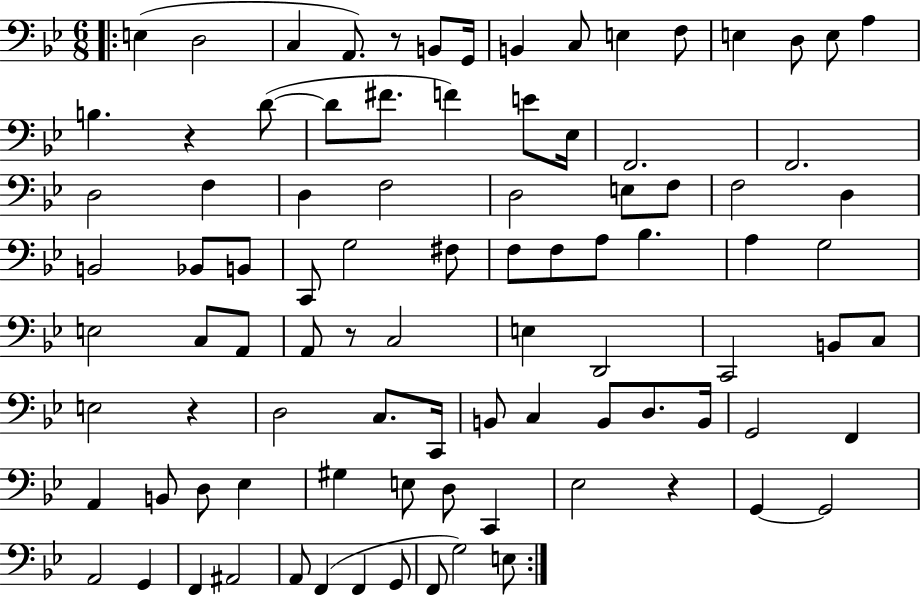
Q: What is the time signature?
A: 6/8